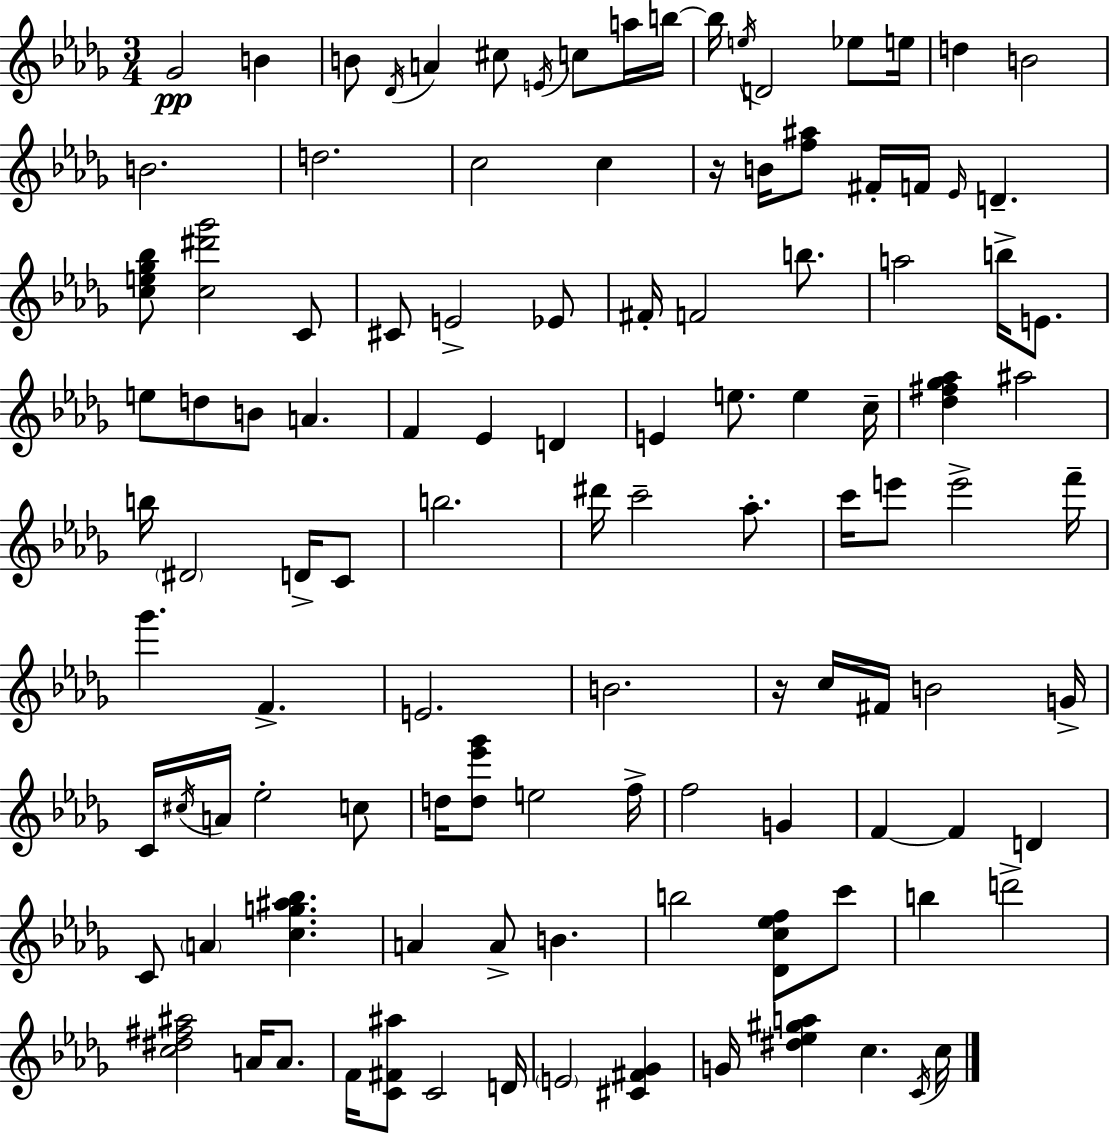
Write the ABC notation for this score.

X:1
T:
M:3/4
L:1/8
K:Bbm
!pp!G4 =B2 | =B {/D/2} =A2 ^c {/=E/2} =c =a/2 =b/2- | =b/2 {/=e/2} =D4 _e =e/2 | =d2 =B4 |
=B6 | =d6 | c4 c2 | z/2 =B/2 [f^a] .^F/2 =F/2 {E/2} !tenuto!=D3 |
[c=egb] [c^d'g']4 C | ^C !accent!=E4 _E | .^F/2 =F4 =b3/2 | =a4 !accent!=b/2 =E3/2 |
=e =d =B =A3 | F2 E2 =D2 | =E2 =e3/2 =e2 !tenuto!c/2 | [d^fga]2 ^a4 |
=b/2 ^D4 !accent!=D/2 C | =b6 | ^d'/2 !tenuto!c'4 .a3/2 | c'/2 =e' !accent!=e'4 !tenuto!f'/2 |
g'3 !accent!F3 | =E6 | =B6 | z/2 c/2 ^F/2 =B4 !accent!=G/2 |
C/2 {/^c/2} =A/2 .e4 =c | =d/2 [=de'g'] =e4 !accent!f/2 | f4 =G2 | F2- F2 =D2 |
C =A2 [c=g^ab]3 | =A2 !accent!=A =B3 | =b4 [Dcef] c' | =b2 !accent!=d'4 |
[c^d^f^a]4 =A/2 =A3/2 | F/2 [C^F^a] C4 =D/2 | =E4 [^C^FG]2 | =G/2 [^de^g=a]2 c3 {/C/2} c/2 |]